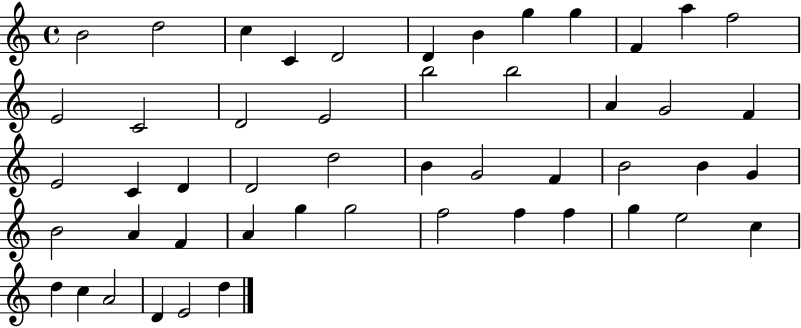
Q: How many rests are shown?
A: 0